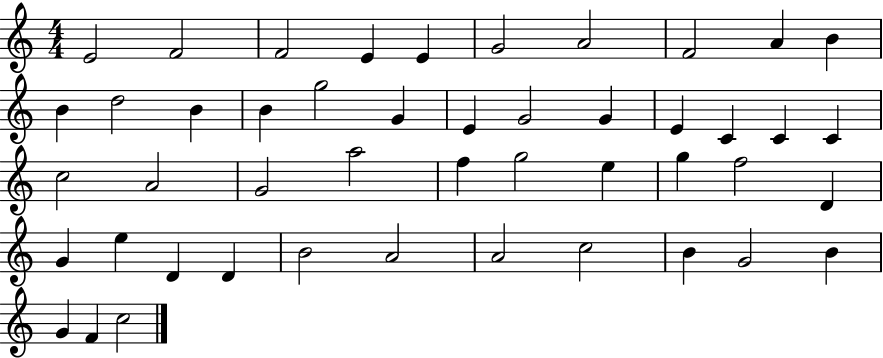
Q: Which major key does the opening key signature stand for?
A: C major